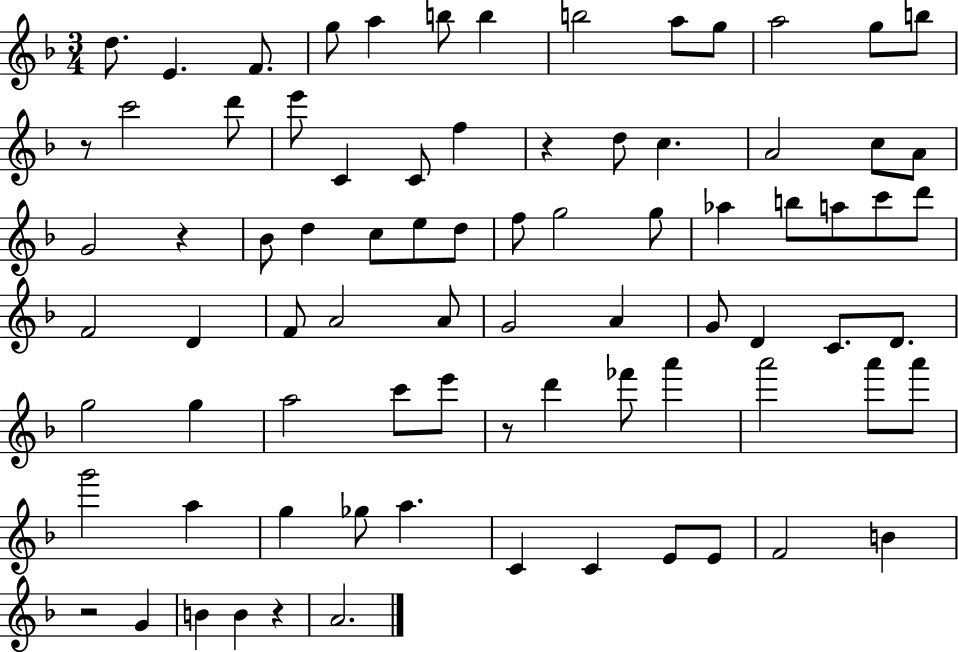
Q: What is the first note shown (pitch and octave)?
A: D5